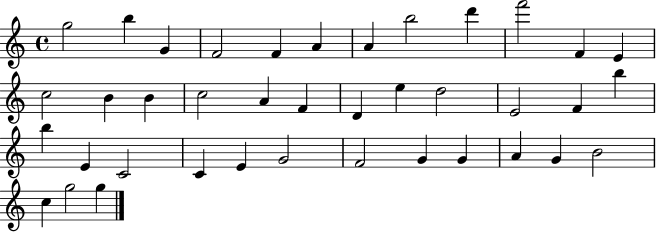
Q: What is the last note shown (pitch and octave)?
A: G5